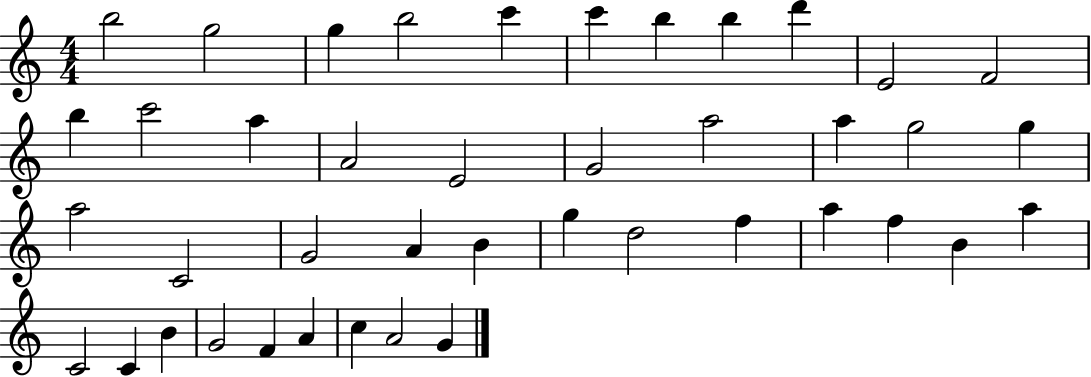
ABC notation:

X:1
T:
M:4/4
L:1/8
K:C
b4 g4 | g2 b4 c'2 | c'2 b2 b2 d'2 | E4 F4 |
b2 c'4 a2 | A4 E4 | G4 a4 | a2 g4 g2 |
a4 C4 | G4 A2 B2 | g2 d4 f2 | a2 f2 B2 a2 |
C4 C2 B2 | G4 F2 A2 | c2 A4 G2 |]